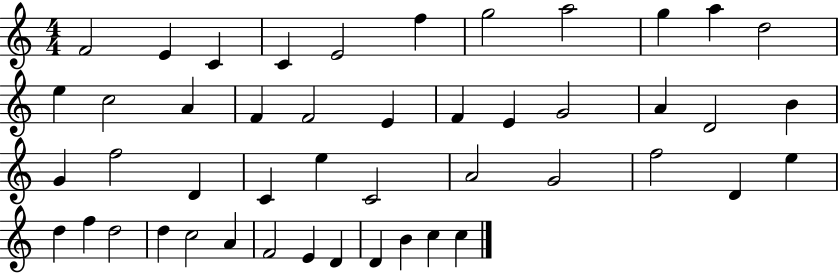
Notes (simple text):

F4/h E4/q C4/q C4/q E4/h F5/q G5/h A5/h G5/q A5/q D5/h E5/q C5/h A4/q F4/q F4/h E4/q F4/q E4/q G4/h A4/q D4/h B4/q G4/q F5/h D4/q C4/q E5/q C4/h A4/h G4/h F5/h D4/q E5/q D5/q F5/q D5/h D5/q C5/h A4/q F4/h E4/q D4/q D4/q B4/q C5/q C5/q